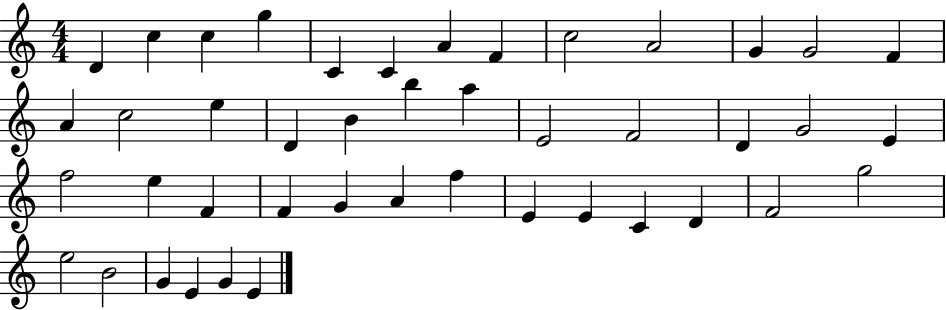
D4/q C5/q C5/q G5/q C4/q C4/q A4/q F4/q C5/h A4/h G4/q G4/h F4/q A4/q C5/h E5/q D4/q B4/q B5/q A5/q E4/h F4/h D4/q G4/h E4/q F5/h E5/q F4/q F4/q G4/q A4/q F5/q E4/q E4/q C4/q D4/q F4/h G5/h E5/h B4/h G4/q E4/q G4/q E4/q